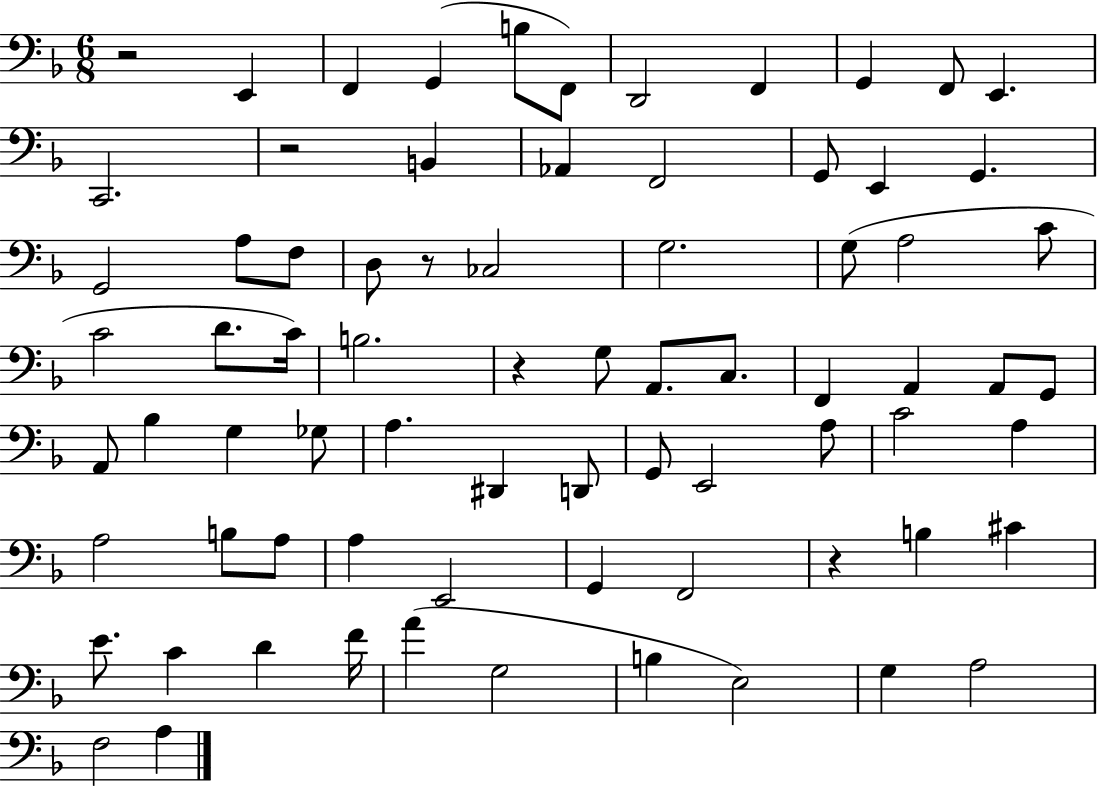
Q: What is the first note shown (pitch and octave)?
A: E2